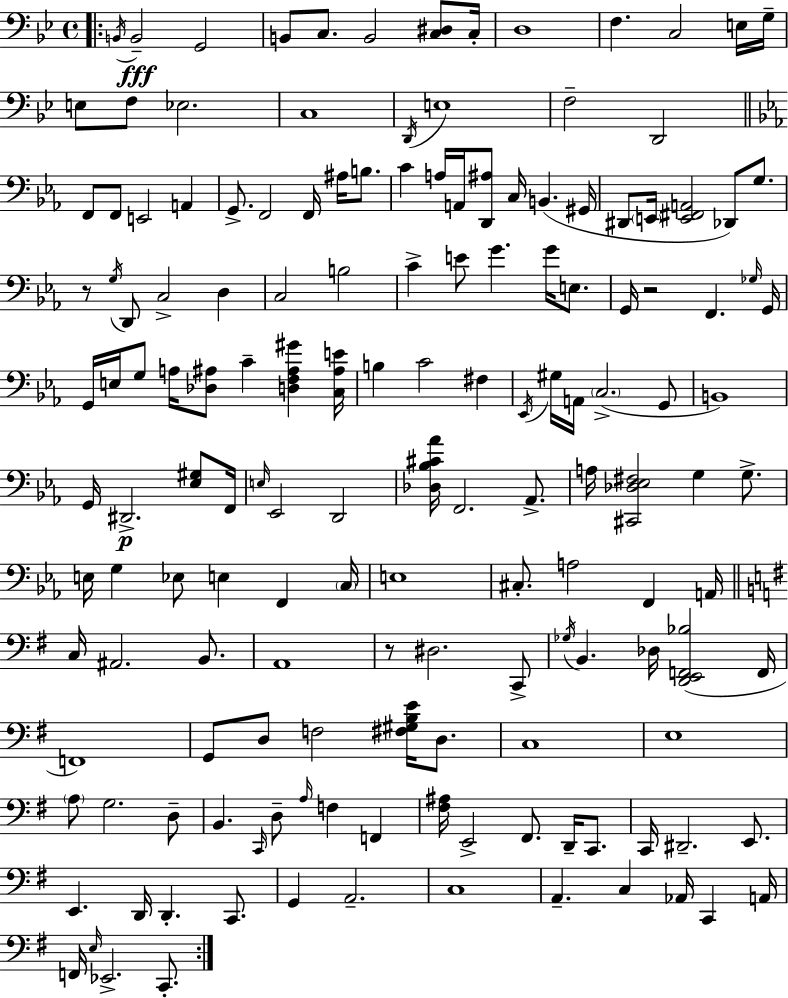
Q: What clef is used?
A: bass